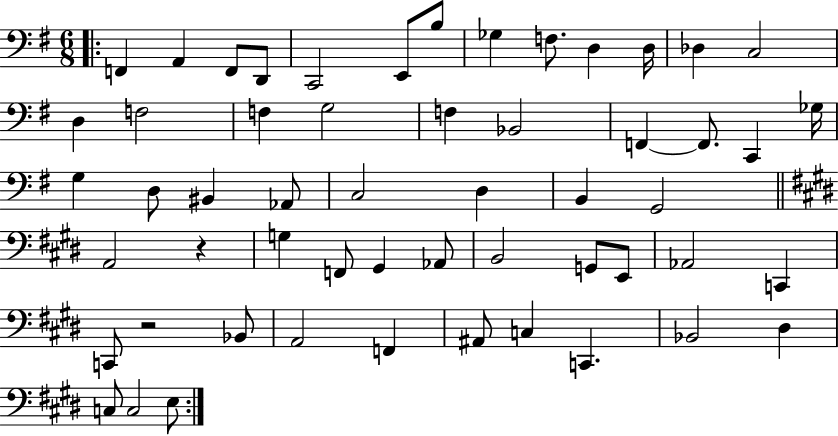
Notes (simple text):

F2/q A2/q F2/e D2/e C2/h E2/e B3/e Gb3/q F3/e. D3/q D3/s Db3/q C3/h D3/q F3/h F3/q G3/h F3/q Bb2/h F2/q F2/e. C2/q Gb3/s G3/q D3/e B#2/q Ab2/e C3/h D3/q B2/q G2/h A2/h R/q G3/q F2/e G#2/q Ab2/e B2/h G2/e E2/e Ab2/h C2/q C2/e R/h Bb2/e A2/h F2/q A#2/e C3/q C2/q. Bb2/h D#3/q C3/e C3/h E3/e